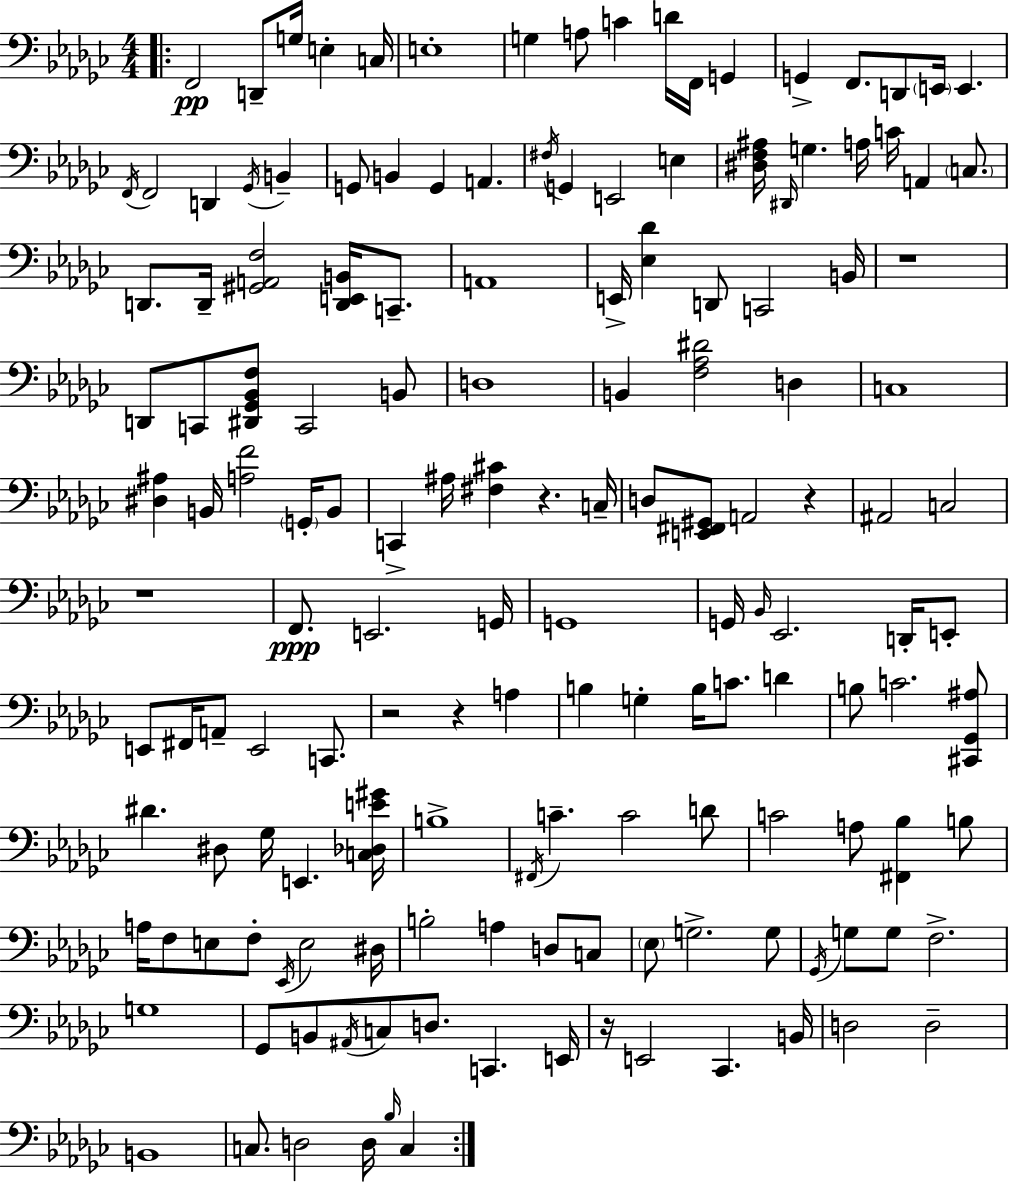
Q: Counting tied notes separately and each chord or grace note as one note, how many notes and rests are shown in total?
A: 153